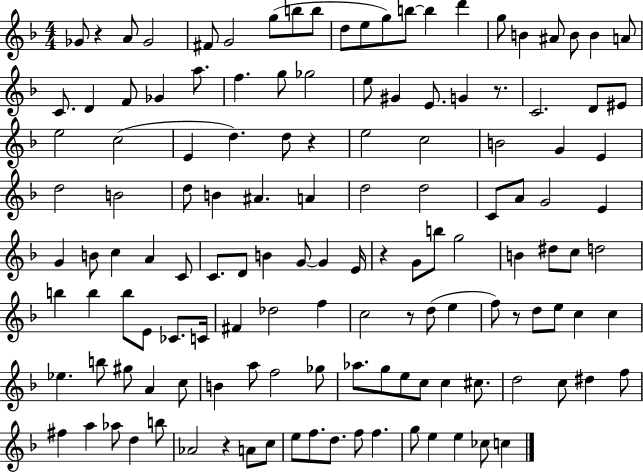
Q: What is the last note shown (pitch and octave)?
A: C5